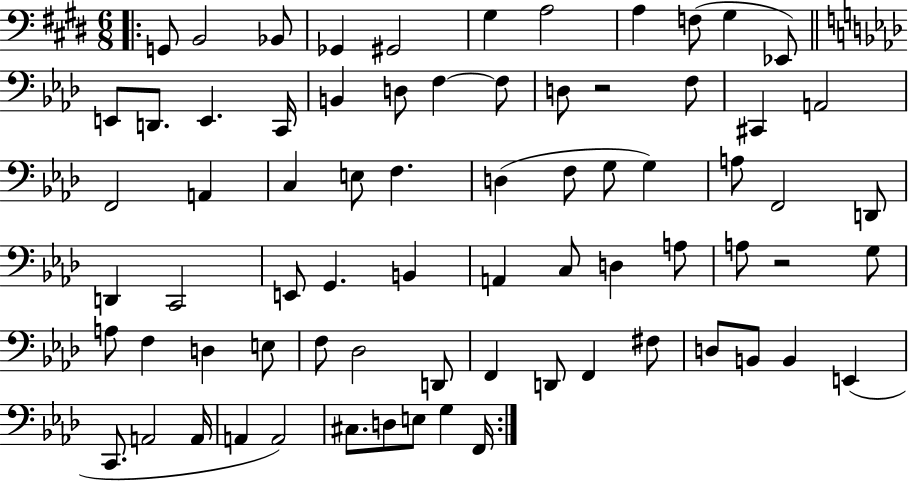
G2/e B2/h Bb2/e Gb2/q G#2/h G#3/q A3/h A3/q F3/e G#3/q Eb2/e E2/e D2/e. E2/q. C2/s B2/q D3/e F3/q F3/e D3/e R/h F3/e C#2/q A2/h F2/h A2/q C3/q E3/e F3/q. D3/q F3/e G3/e G3/q A3/e F2/h D2/e D2/q C2/h E2/e G2/q. B2/q A2/q C3/e D3/q A3/e A3/e R/h G3/e A3/e F3/q D3/q E3/e F3/e Db3/h D2/e F2/q D2/e F2/q F#3/e D3/e B2/e B2/q E2/q C2/e. A2/h A2/s A2/q A2/h C#3/e. D3/e E3/e G3/q F2/s